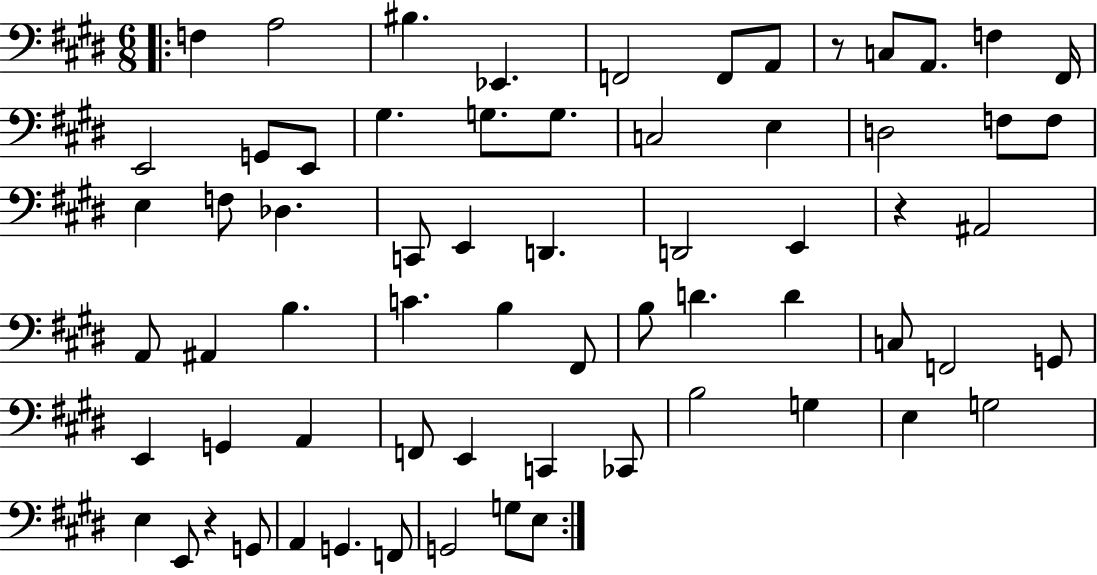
{
  \clef bass
  \numericTimeSignature
  \time 6/8
  \key e \major
  \repeat volta 2 { \bar ".|:" f4 a2 | bis4. ees,4. | f,2 f,8 a,8 | r8 c8 a,8. f4 fis,16 | \break e,2 g,8 e,8 | gis4. g8. g8. | c2 e4 | d2 f8 f8 | \break e4 f8 des4. | c,8 e,4 d,4. | d,2 e,4 | r4 ais,2 | \break a,8 ais,4 b4. | c'4. b4 fis,8 | b8 d'4. d'4 | c8 f,2 g,8 | \break e,4 g,4 a,4 | f,8 e,4 c,4 ces,8 | b2 g4 | e4 g2 | \break e4 e,8 r4 g,8 | a,4 g,4. f,8 | g,2 g8 e8 | }
}